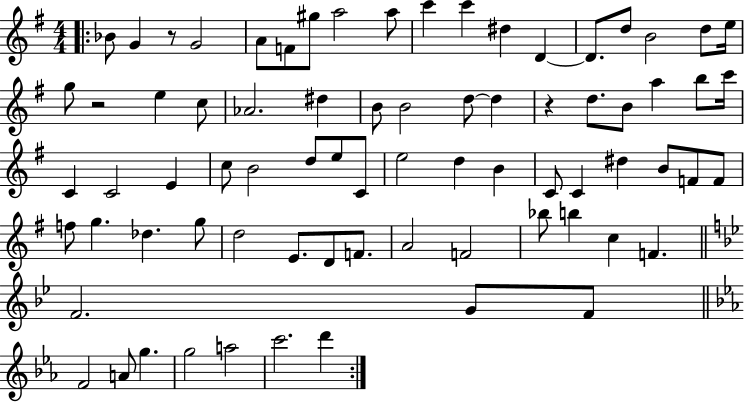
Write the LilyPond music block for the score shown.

{
  \clef treble
  \numericTimeSignature
  \time 4/4
  \key g \major
  \repeat volta 2 { \bar ".|:" bes'8 g'4 r8 g'2 | a'8 f'8 gis''8 a''2 a''8 | c'''4 c'''4 dis''4 d'4~ | d'8. d''8 b'2 d''8 e''16 | \break g''8 r2 e''4 c''8 | aes'2. dis''4 | b'8 b'2 d''8~ d''4 | r4 d''8. b'8 a''4 b''8 c'''16 | \break c'4 c'2 e'4 | c''8 b'2 d''8 e''8 c'8 | e''2 d''4 b'4 | c'8 c'4 dis''4 b'8 f'8 f'8 | \break f''8 g''4. des''4. g''8 | d''2 e'8. d'8 f'8. | a'2 f'2 | bes''8 b''4 c''4 f'4. | \break \bar "||" \break \key bes \major f'2. g'8 f'8 | \bar "||" \break \key c \minor f'2 a'8 g''4. | g''2 a''2 | c'''2. d'''4 | }
}